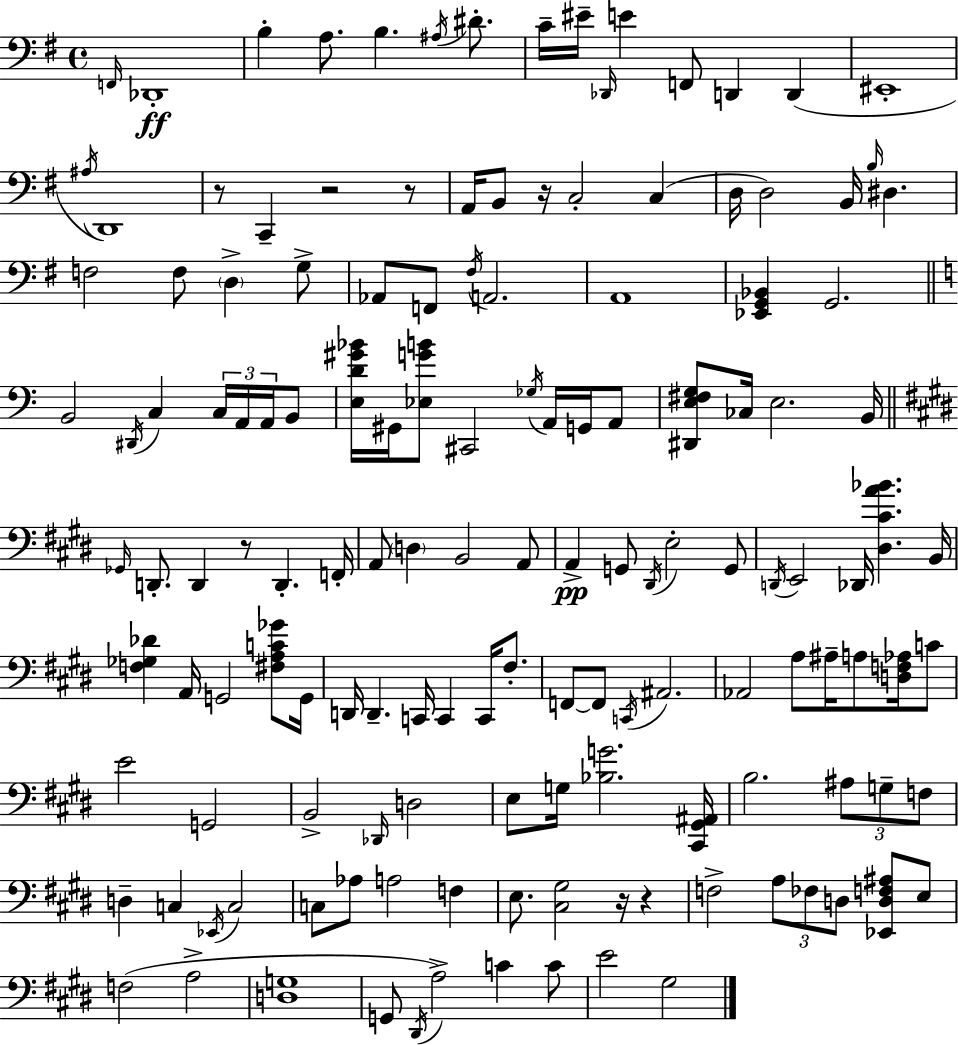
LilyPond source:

{
  \clef bass
  \time 4/4
  \defaultTimeSignature
  \key g \major
  \grace { f,16 }\ff des,1-. | b4-. a8. b4. \acciaccatura { ais16 } dis'8.-. | c'16-- eis'16-- \grace { des,16 } e'4 f,8 d,4 d,4( | eis,1-. | \break \acciaccatura { ais16 }) d,1 | r8 c,4-- r2 r8 | a,16 b,8 r16 c2-. c4( | d16 d2) b,16 \grace { b16 } dis4. | \break f2 f8 \parenthesize d4-> g8-> | aes,8 f,8 \acciaccatura { fis16 } a,2. | a,1 | <ees, g, bes,>4 g,2. | \break \bar "||" \break \key c \major b,2 \acciaccatura { dis,16 } c4 \tuplet 3/2 { c16 a,16 a,16 } b,8 | <e d' gis' bes'>16 gis,16 <ees g' b'>8 cis,2 \acciaccatura { ges16 } a,16 g,16 a,8 | <dis, e fis g>8 ces16 e2. b,16 | \bar "||" \break \key e \major \grace { ges,16 } d,8.-. d,4 r8 d,4.-. f,16-. | a,8 \parenthesize d4 b,2 a,8 | a,4->\pp g,8 \acciaccatura { dis,16 } e2-. g,8 | \acciaccatura { d,16 } e,2 des,16 <dis cis' a' bes'>4. b,16 | \break <f ges des'>4 a,16 g,2 <fis a c' ges'>8 g,16 | d,16 d,4.-- c,16 c,4 c,16 fis8.-. | f,8~ f,8 \acciaccatura { c,16 } ais,2. | aes,2 a8 ais16-- a8 <d f aes>16 c'8 | \break e'2 g,2 | b,2-> \grace { des,16 } d2 | e8 g16 <bes g'>2. <cis, gis, ais,>16 | b2. \tuplet 3/2 { ais8 g8-- f8 } | \break d4-- c4 \acciaccatura { ees,16 } c2 | c8 aes8 a2 f4 | e8. <cis gis>2 r16 r4 | f2-> \tuplet 3/2 { a8 fes8 d8 } <ees, d f ais>8 e8 | \break f2( a2-> | <d g>1 | g,8 \acciaccatura { dis,16 }) a2-> c'4 c'8 | e'2 gis2 | \break \bar "|."
}